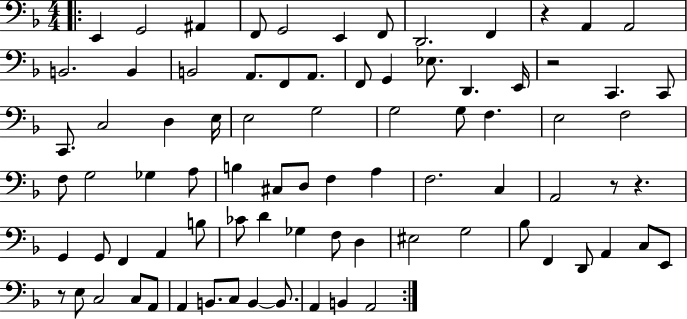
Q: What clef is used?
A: bass